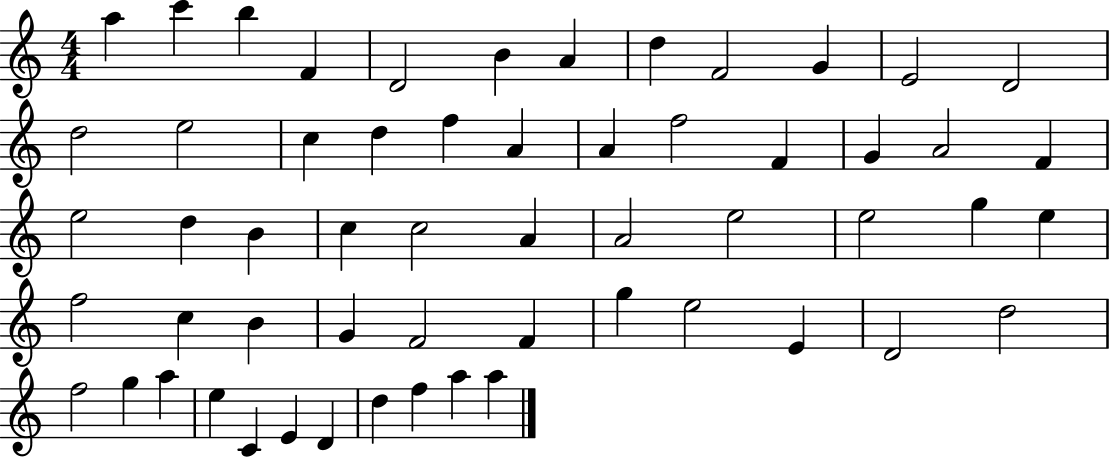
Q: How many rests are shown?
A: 0